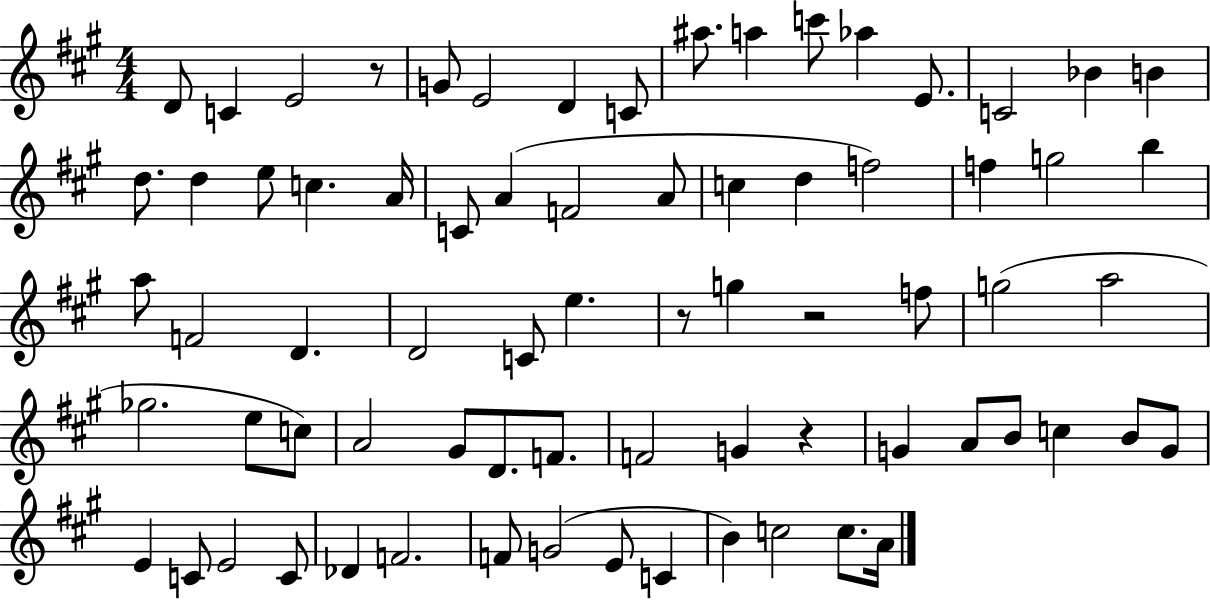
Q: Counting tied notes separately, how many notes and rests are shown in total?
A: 73